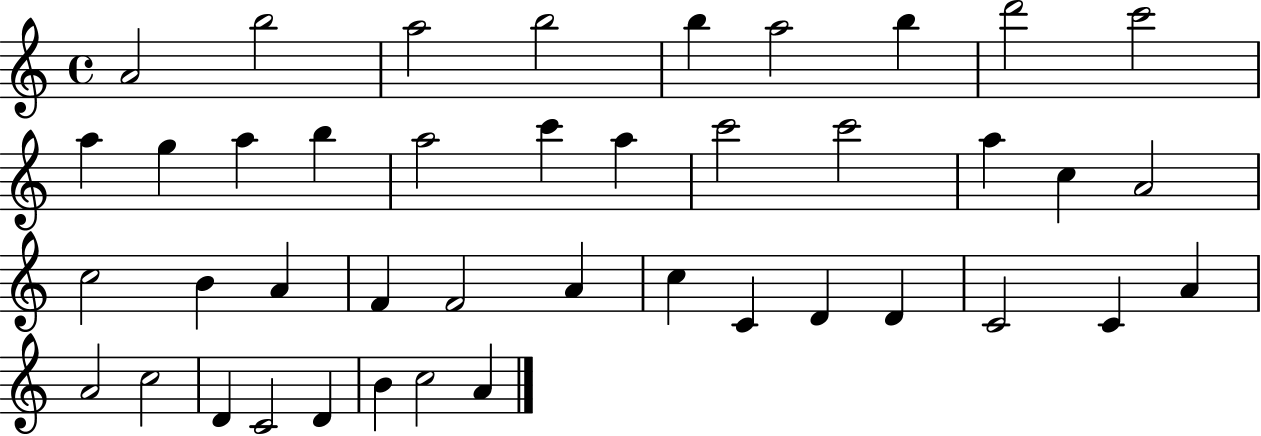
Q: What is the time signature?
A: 4/4